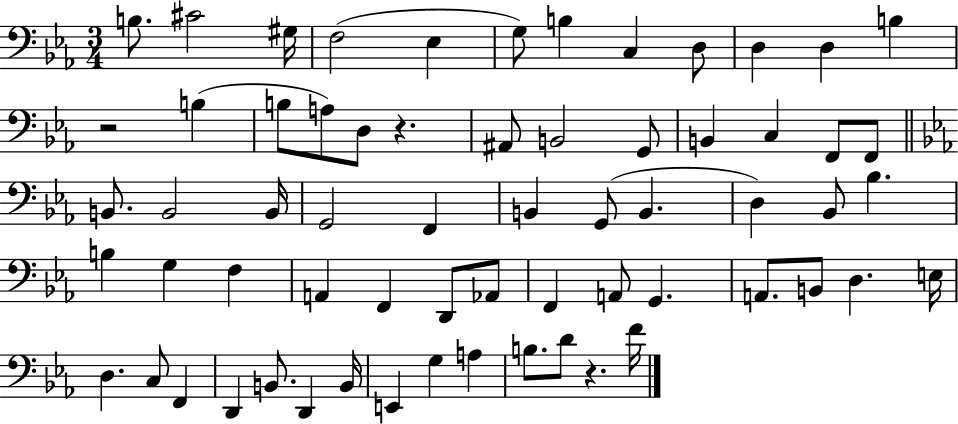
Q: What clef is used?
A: bass